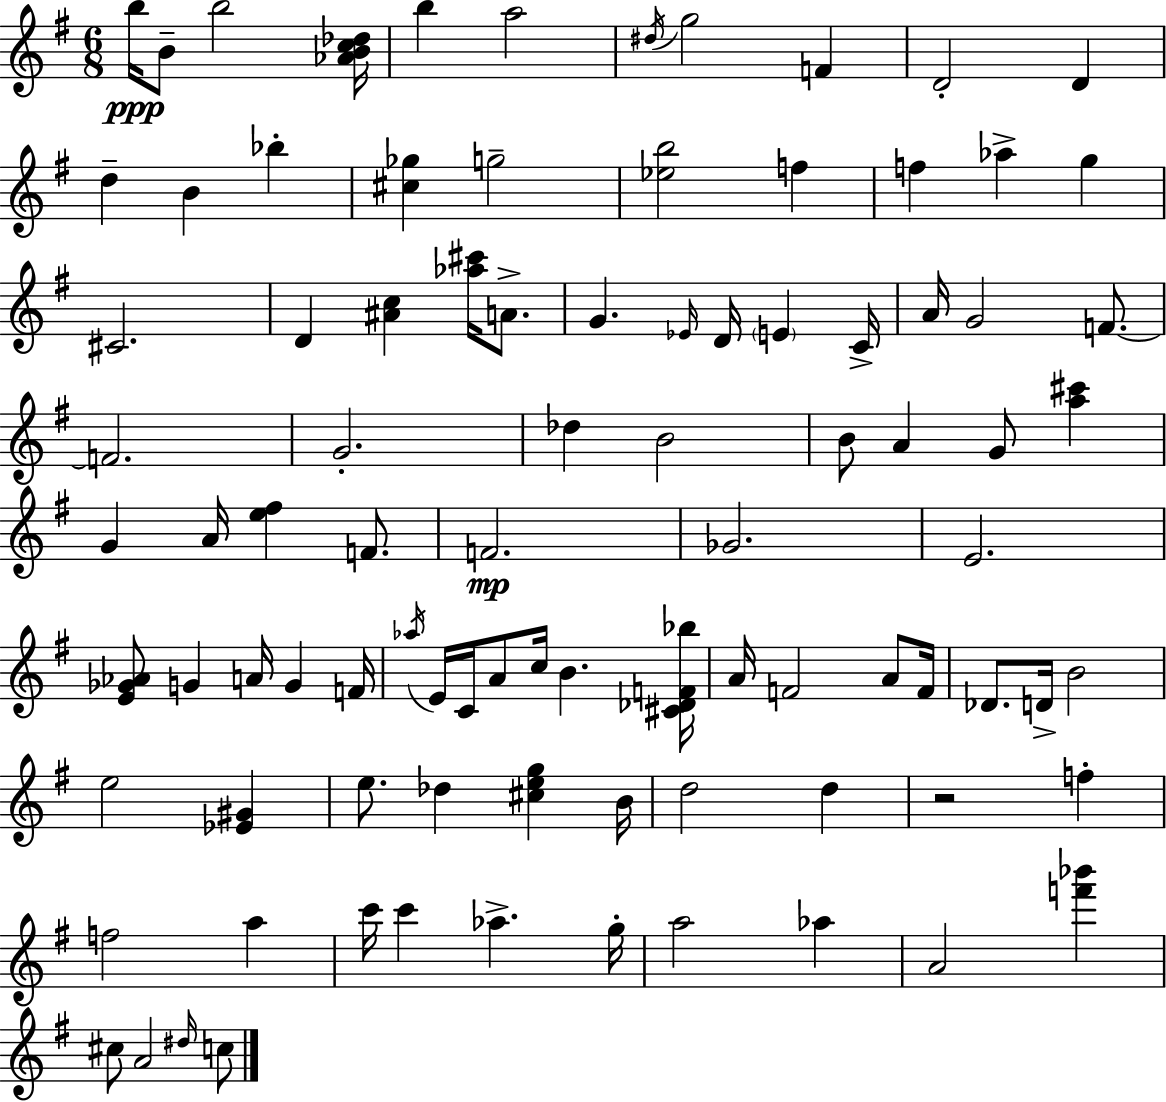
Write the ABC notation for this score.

X:1
T:
M:6/8
L:1/8
K:G
!ppp!b/2 !tenuto!B b4 [_ABc_d]/2 | b2 a4 | {/^d/2} g4 =F2 | .D4 D2 |
!tenuto!d2 B2 ._b2 | [^c_g]2 !tenuto!=g4 | [_eb]4 =f2 | =f2 !accent!_a2 g2 |
^C6 | D2 [^Ac]2 [_a^c']/2 !accent!=A3/2 | G3 {_E/2} D/2 =E2 !accent!C/2 | A/2 G4 =F3/2- |
=F6 | .G6 | _d2 B4 | B A2 G [a^c']2 |
G2 A/2 [ef]2 =F3/2 | !mp!=F6 | _G6 | E6 |
[E_G_A] =G2 =A/2 =G2 =F/2 | {/_a/2} E/2 C/2 =A c/2 B3 [^C_D=F_b]/2 | A/2 =F4 A =F/2 | _D3/2 !accent!=D/2 B4 |
e4 [_E^G]2 | e3/2 _d2 [^ceg]2 B/2 | d4 d2 | z4 .=f2 |
=f4 a2 | c'/2 c'2 !accent!_a3 .g/2 | a4 _a2 | A4 [=f'_b']2 |
^c A4 {^d/2} =c |]